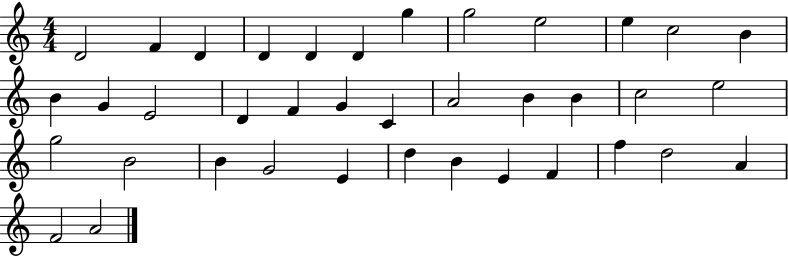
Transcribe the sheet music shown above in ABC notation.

X:1
T:
M:4/4
L:1/8
K:C
D4 F2 D2 | D2 D2 D2 g2 | g4 e4 | e2 c4 B2 |
B2 G2 E4 | D2 F2 G2 C2 | A4 B2 B2 | c4 e4 |
g4 B4 | B2 G4 E2 | d2 B2 E2 F2 | f2 d4 A2 |
F4 A4 |]